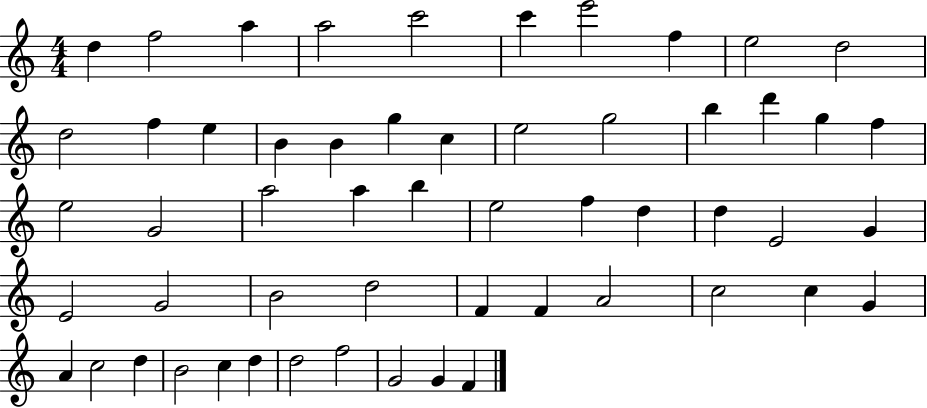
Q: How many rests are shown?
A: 0